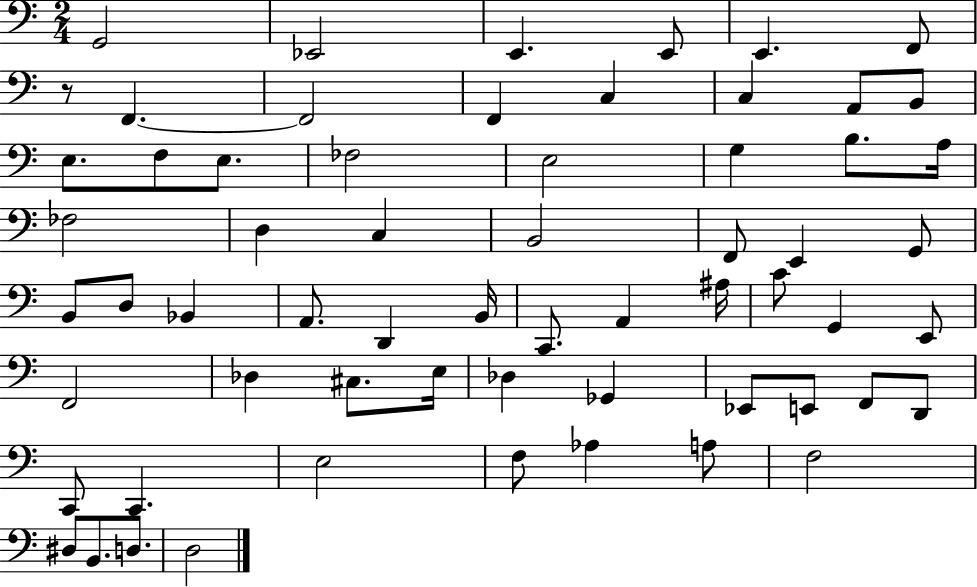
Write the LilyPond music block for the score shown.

{
  \clef bass
  \numericTimeSignature
  \time 2/4
  \key c \major
  g,2 | ees,2 | e,4. e,8 | e,4. f,8 | \break r8 f,4.~ | f,2 | f,4 c4 | c4 a,8 b,8 | \break e8. f8 e8. | fes2 | e2 | g4 b8. a16 | \break fes2 | d4 c4 | b,2 | f,8 e,4 g,8 | \break b,8 d8 bes,4 | a,8. d,4 b,16 | c,8. a,4 ais16 | c'8 g,4 e,8 | \break f,2 | des4 cis8. e16 | des4 ges,4 | ees,8 e,8 f,8 d,8 | \break c,8 c,4. | e2 | f8 aes4 a8 | f2 | \break dis8 b,8. d8. | d2 | \bar "|."
}